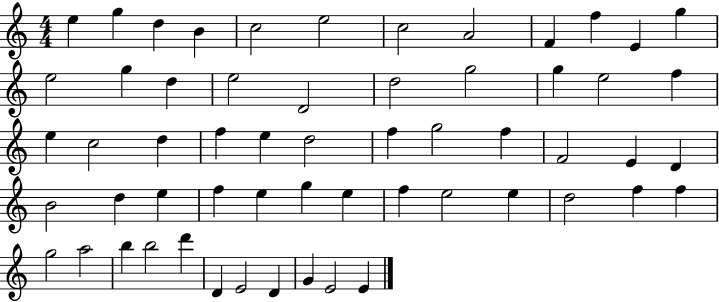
E5/q G5/q D5/q B4/q C5/h E5/h C5/h A4/h F4/q F5/q E4/q G5/q E5/h G5/q D5/q E5/h D4/h D5/h G5/h G5/q E5/h F5/q E5/q C5/h D5/q F5/q E5/q D5/h F5/q G5/h F5/q F4/h E4/q D4/q B4/h D5/q E5/q F5/q E5/q G5/q E5/q F5/q E5/h E5/q D5/h F5/q F5/q G5/h A5/h B5/q B5/h D6/q D4/q E4/h D4/q G4/q E4/h E4/q